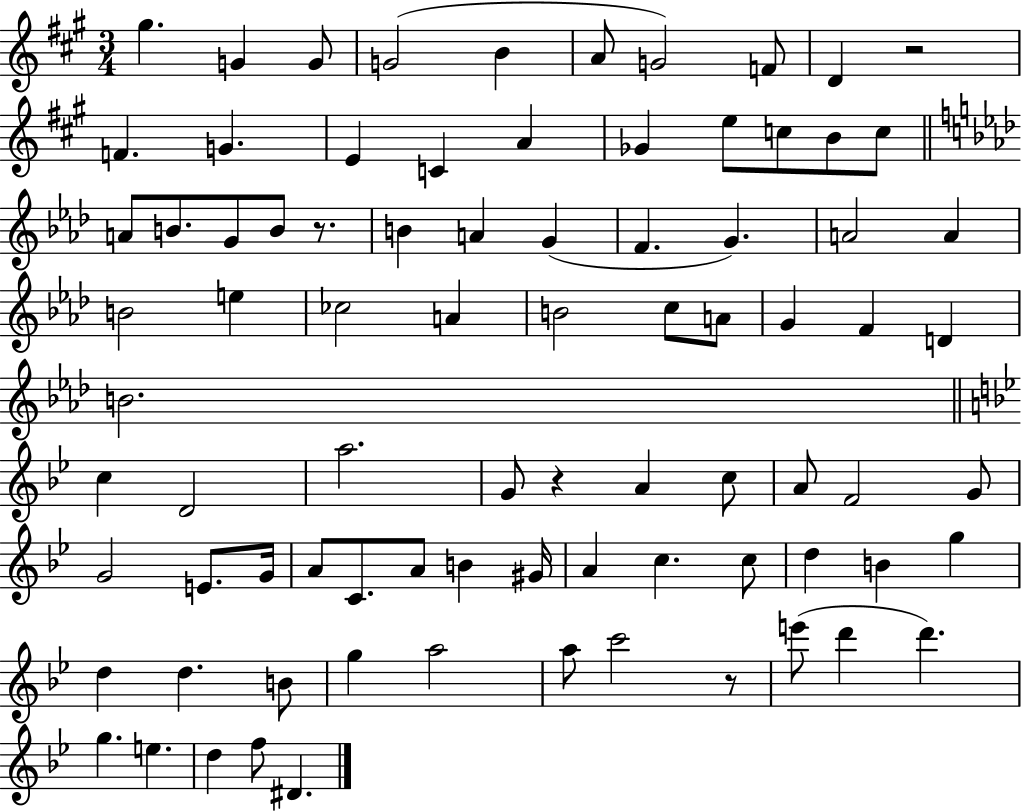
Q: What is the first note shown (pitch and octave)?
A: G#5